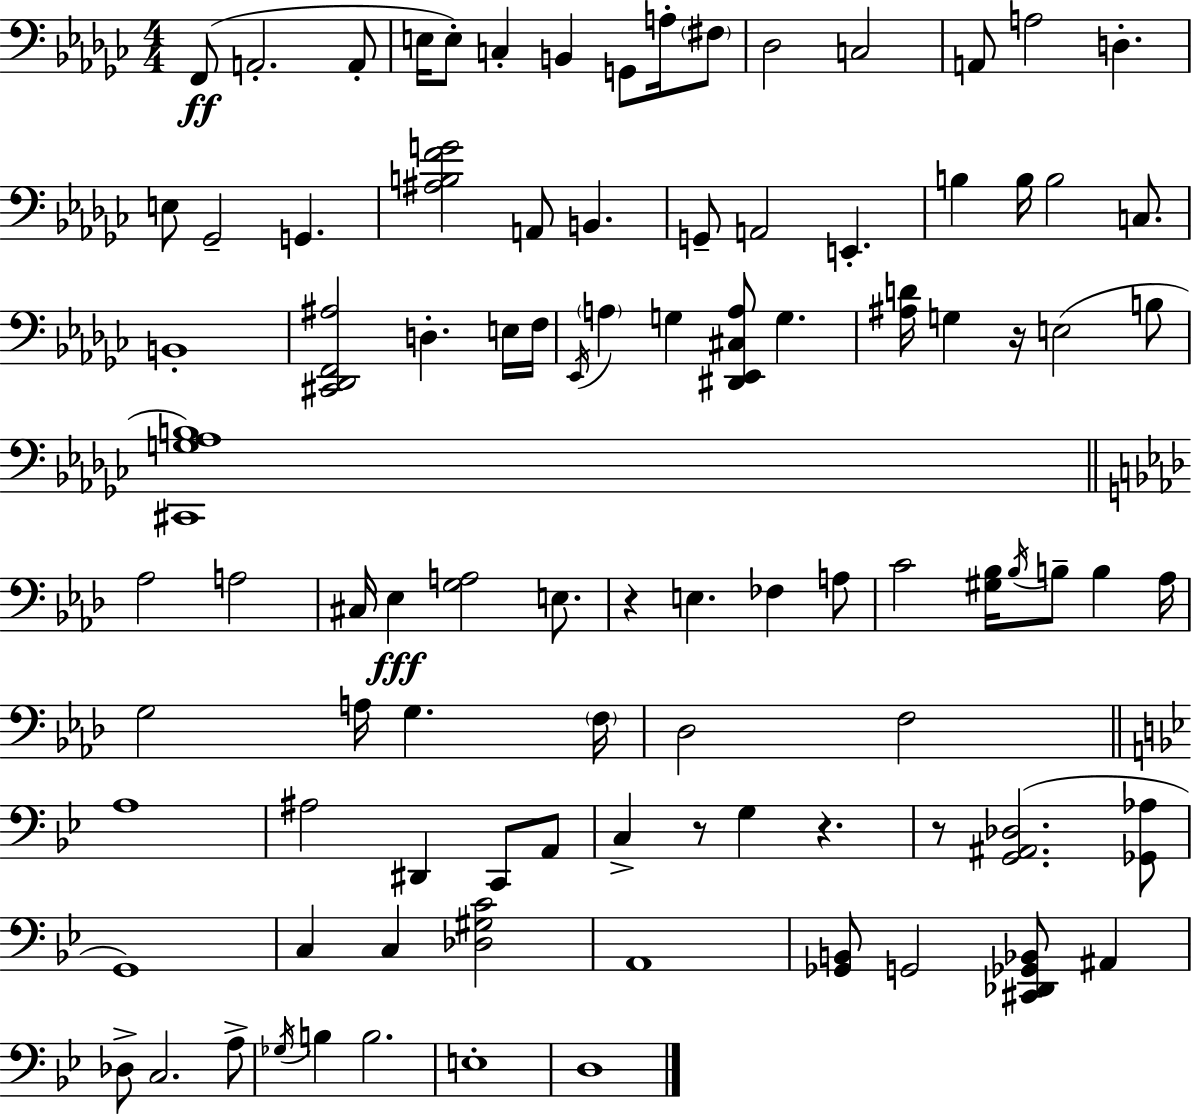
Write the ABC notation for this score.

X:1
T:
M:4/4
L:1/8
K:Ebm clef=bass
(!ff!F,, .=A,,6 .=A,, | =E,/2 .=E,) .=C,2 =B,,2 =G,, .=A,/2 ^F, | D,4 =C,4 | =A,, =A,4 .=D,3 |
=E, !tenuto!G,,4 =G,,3 | [^A,=B,F=G]4 =A,, =B,,3 | !tenuto!=G,, =A,,4 .=E,,3 | =B,2 =B,/2 =B,4 =C,3/2 |
.=B,,8 | [^C,,D,,F,,^A,]4 .=D,3 =E,/2 F,/2 | {/E,,/2} =A,2 =G,2 [^D,,E,,^C,=A,] =G,3 | [^A,=D]/2 =G,2 z/2 (=E,4 =B, |
[^C,,=G,A,=B,]8) ||
K:Fm clef=bass
A,4 =A,4 | ^C,/2 !fff!E,2 [G,=A,]4 =E,3/2 | z2 =E,3 _F,2 =A, | C4 [^G,B,]/2 {/B,/2} !tenuto!=B, =B,2 A,/2 |
G,4 =A,/2 G,3 F,/2 | D,4 F,4 ||
K:Gm clef=bass
A,8 | ^A,4 ^D,,2 C,, =A,, | !accent!C,2 z G,2 z3 | z ([G,,^A,,_D,]6 [_G,,_A,] |
G,,8) | C,2 C,2 [_D,^G,C]4 | A,,8 | [_G,,=B,,] =G,,4 [^C,,_D,,_G,,_B,,] ^A,,2 |
!accent!_D, C,6 !accent!A, | {/_G,/2} =B,2 =B,6 | .=E,8 | D,8 |]